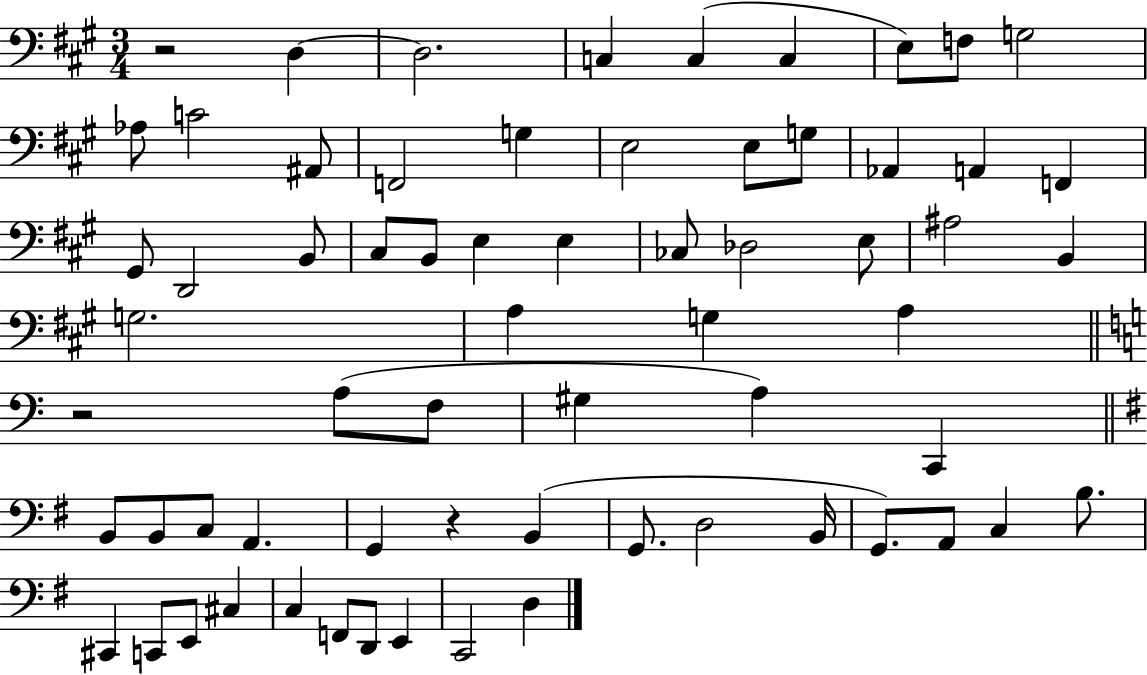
{
  \clef bass
  \numericTimeSignature
  \time 3/4
  \key a \major
  r2 d4~ | d2. | c4 c4( c4 | e8) f8 g2 | \break aes8 c'2 ais,8 | f,2 g4 | e2 e8 g8 | aes,4 a,4 f,4 | \break gis,8 d,2 b,8 | cis8 b,8 e4 e4 | ces8 des2 e8 | ais2 b,4 | \break g2. | a4 g4 a4 | \bar "||" \break \key c \major r2 a8( f8 | gis4 a4) c,4 | \bar "||" \break \key g \major b,8 b,8 c8 a,4. | g,4 r4 b,4( | g,8. d2 b,16 | g,8.) a,8 c4 b8. | \break cis,4 c,8 e,8 cis4 | c4 f,8 d,8 e,4 | c,2 d4 | \bar "|."
}